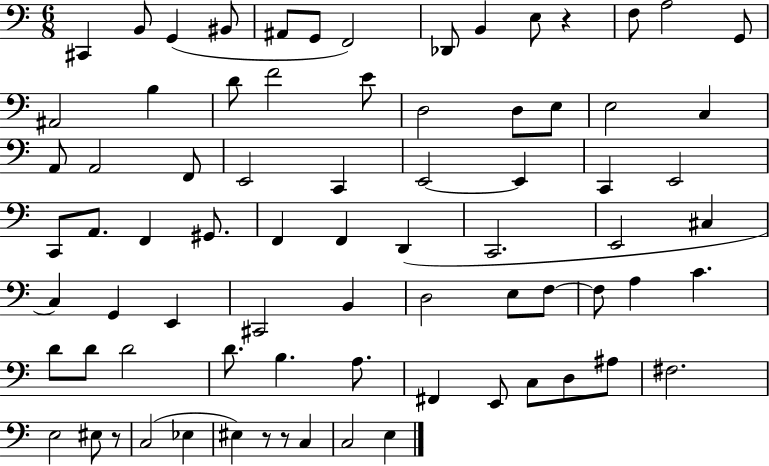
C#2/q B2/e G2/q B#2/e A#2/e G2/e F2/h Db2/e B2/q E3/e R/q F3/e A3/h G2/e A#2/h B3/q D4/e F4/h E4/e D3/h D3/e E3/e E3/h C3/q A2/e A2/h F2/e E2/h C2/q E2/h E2/q C2/q E2/h C2/e A2/e. F2/q G#2/e. F2/q F2/q D2/q C2/h. E2/h C#3/q C3/q G2/q E2/q C#2/h B2/q D3/h E3/e F3/e F3/e A3/q C4/q. D4/e D4/e D4/h D4/e. B3/q. A3/e. F#2/q E2/e C3/e D3/e A#3/e F#3/h. E3/h E#3/e R/e C3/h Eb3/q E#3/q R/e R/e C3/q C3/h E3/q